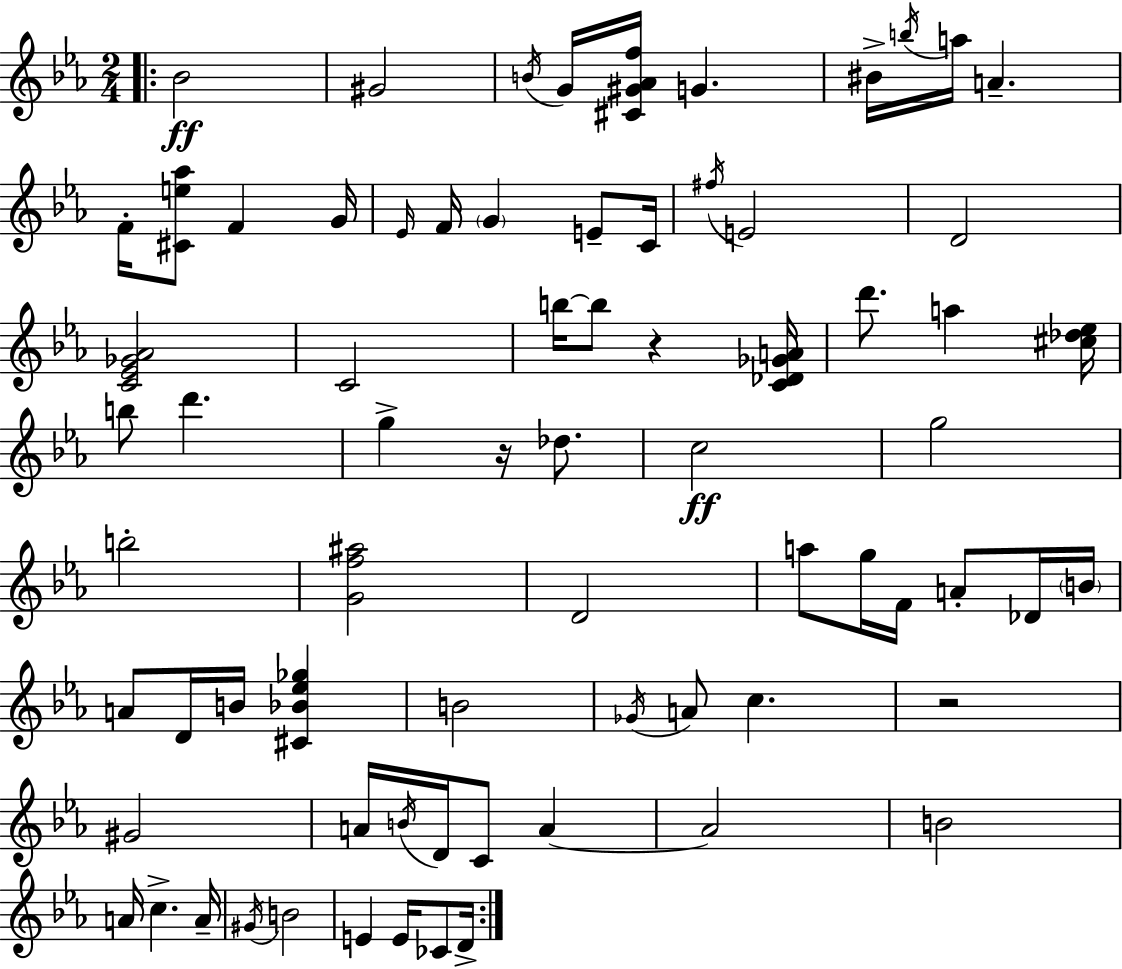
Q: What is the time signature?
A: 2/4